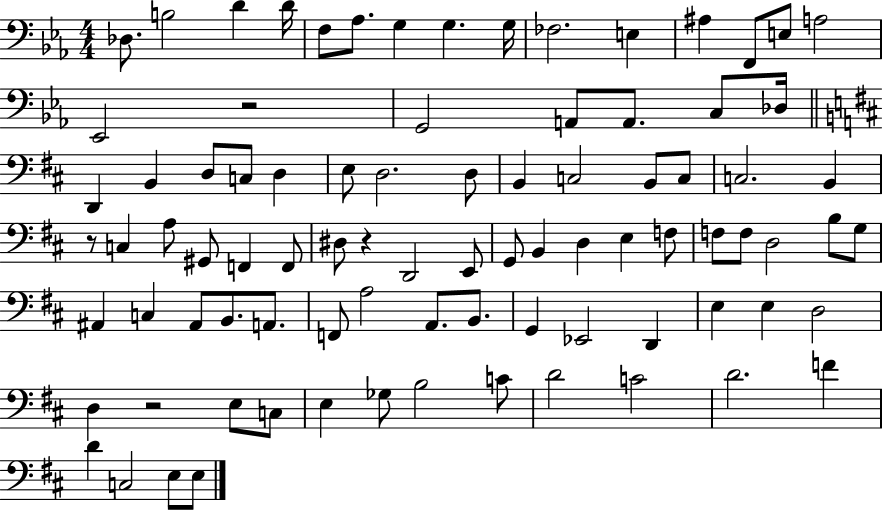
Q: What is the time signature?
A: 4/4